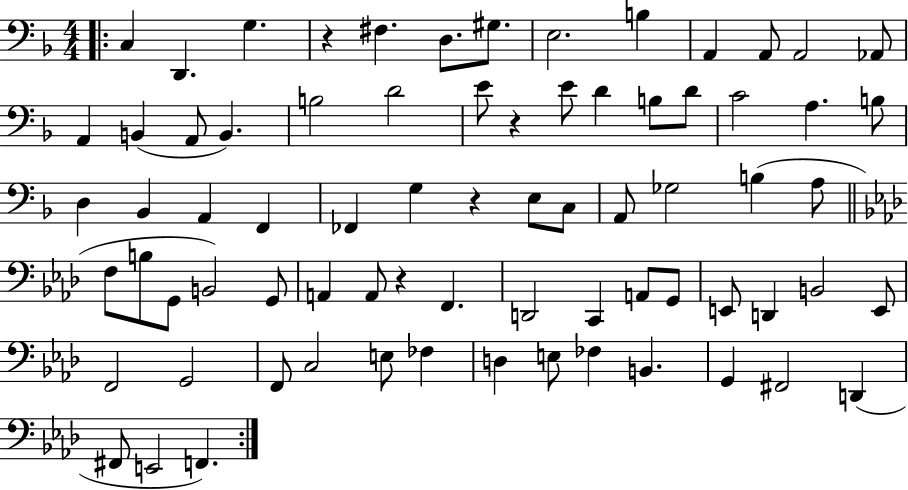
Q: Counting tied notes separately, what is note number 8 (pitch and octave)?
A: B3